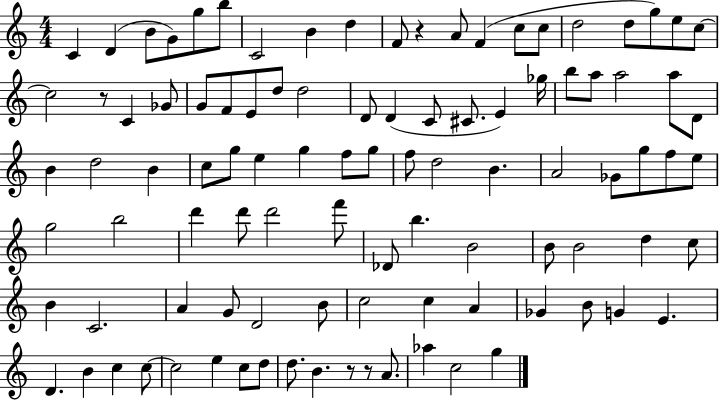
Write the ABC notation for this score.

X:1
T:
M:4/4
L:1/8
K:C
C2 (D2 B G) g b | C4 B2 d2 | F z2 A (F2 c c | d4 d g) e c- |
c4 z C2 _G | G F E d d4 | D (D2 C ^C3/2 E2) _g/2 | b a a4 a D |
B2 d4 B2 | c g e2 g2 f g | f d4 B3 | A4 _G =g f e |
g4 b4 | d'2 d' d'4 f' | _D b3 B4 | B B4 d2 c |
B2 C6 | A2 G D4 B | c4 c2 A2 | _G2 B =G2 E3 |
D3 B2 c2 c- | c4 e2 c d | d3/2 B3 z z A3/2 | _a2 c4 g2 |]